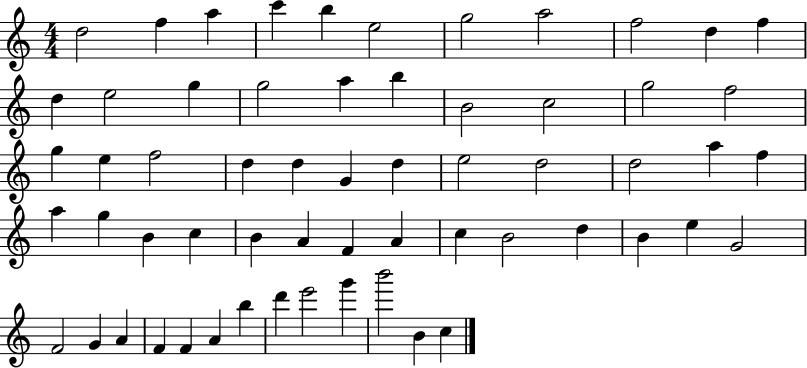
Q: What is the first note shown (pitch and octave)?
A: D5